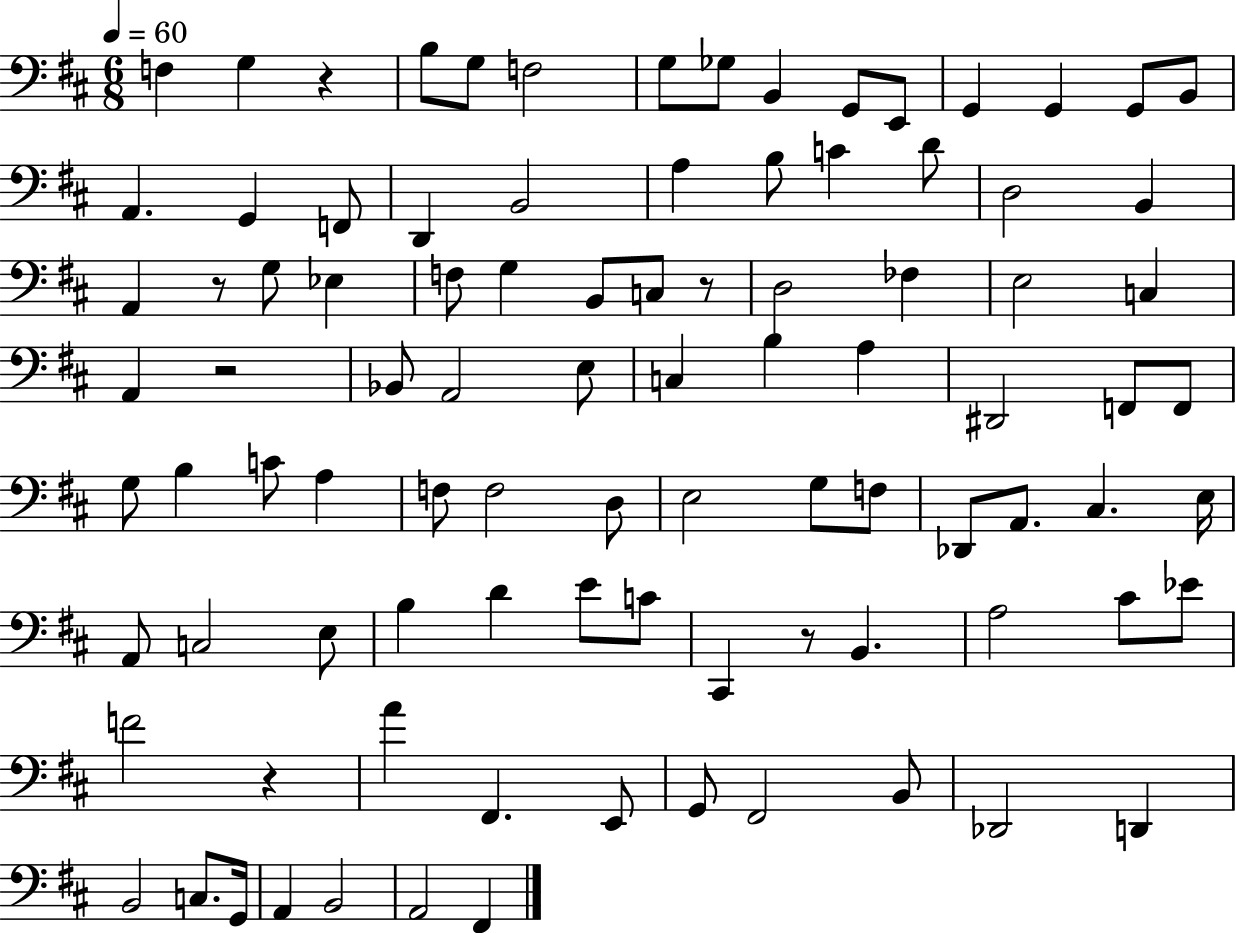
{
  \clef bass
  \numericTimeSignature
  \time 6/8
  \key d \major
  \tempo 4 = 60
  f4 g4 r4 | b8 g8 f2 | g8 ges8 b,4 g,8 e,8 | g,4 g,4 g,8 b,8 | \break a,4. g,4 f,8 | d,4 b,2 | a4 b8 c'4 d'8 | d2 b,4 | \break a,4 r8 g8 ees4 | f8 g4 b,8 c8 r8 | d2 fes4 | e2 c4 | \break a,4 r2 | bes,8 a,2 e8 | c4 b4 a4 | dis,2 f,8 f,8 | \break g8 b4 c'8 a4 | f8 f2 d8 | e2 g8 f8 | des,8 a,8. cis4. e16 | \break a,8 c2 e8 | b4 d'4 e'8 c'8 | cis,4 r8 b,4. | a2 cis'8 ees'8 | \break f'2 r4 | a'4 fis,4. e,8 | g,8 fis,2 b,8 | des,2 d,4 | \break b,2 c8. g,16 | a,4 b,2 | a,2 fis,4 | \bar "|."
}